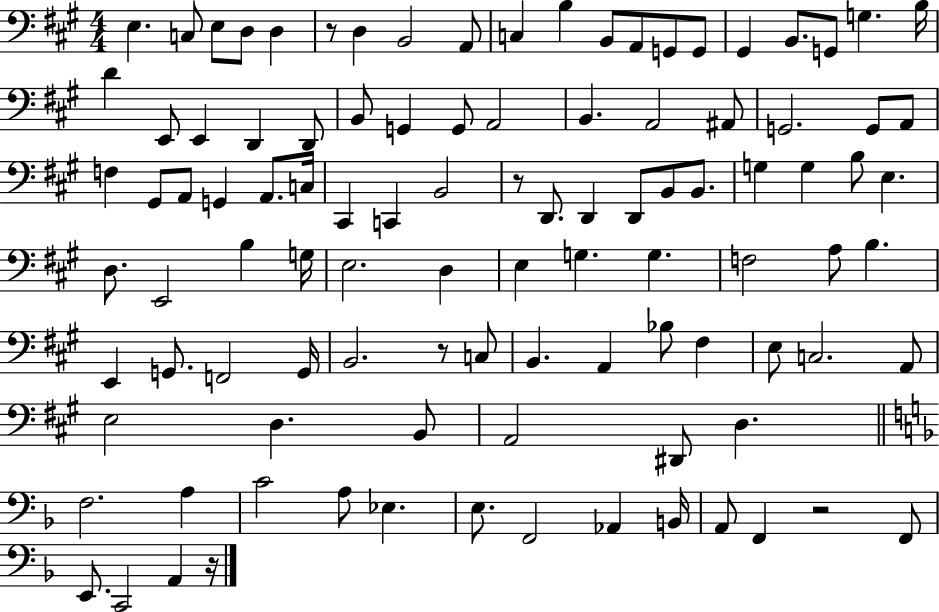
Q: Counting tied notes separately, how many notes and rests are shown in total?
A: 103